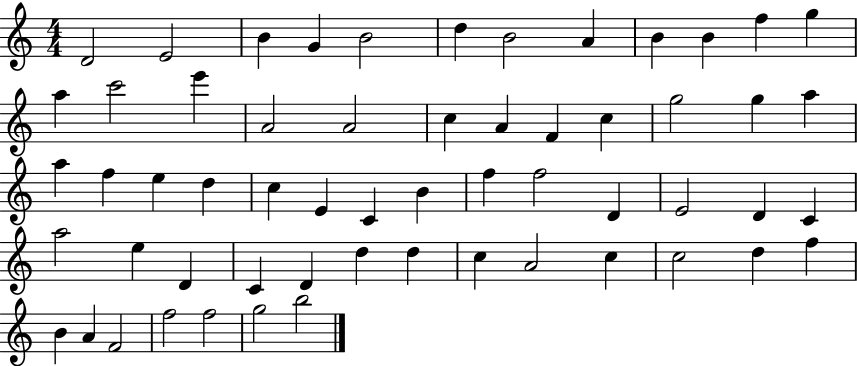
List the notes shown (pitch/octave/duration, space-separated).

D4/h E4/h B4/q G4/q B4/h D5/q B4/h A4/q B4/q B4/q F5/q G5/q A5/q C6/h E6/q A4/h A4/h C5/q A4/q F4/q C5/q G5/h G5/q A5/q A5/q F5/q E5/q D5/q C5/q E4/q C4/q B4/q F5/q F5/h D4/q E4/h D4/q C4/q A5/h E5/q D4/q C4/q D4/q D5/q D5/q C5/q A4/h C5/q C5/h D5/q F5/q B4/q A4/q F4/h F5/h F5/h G5/h B5/h